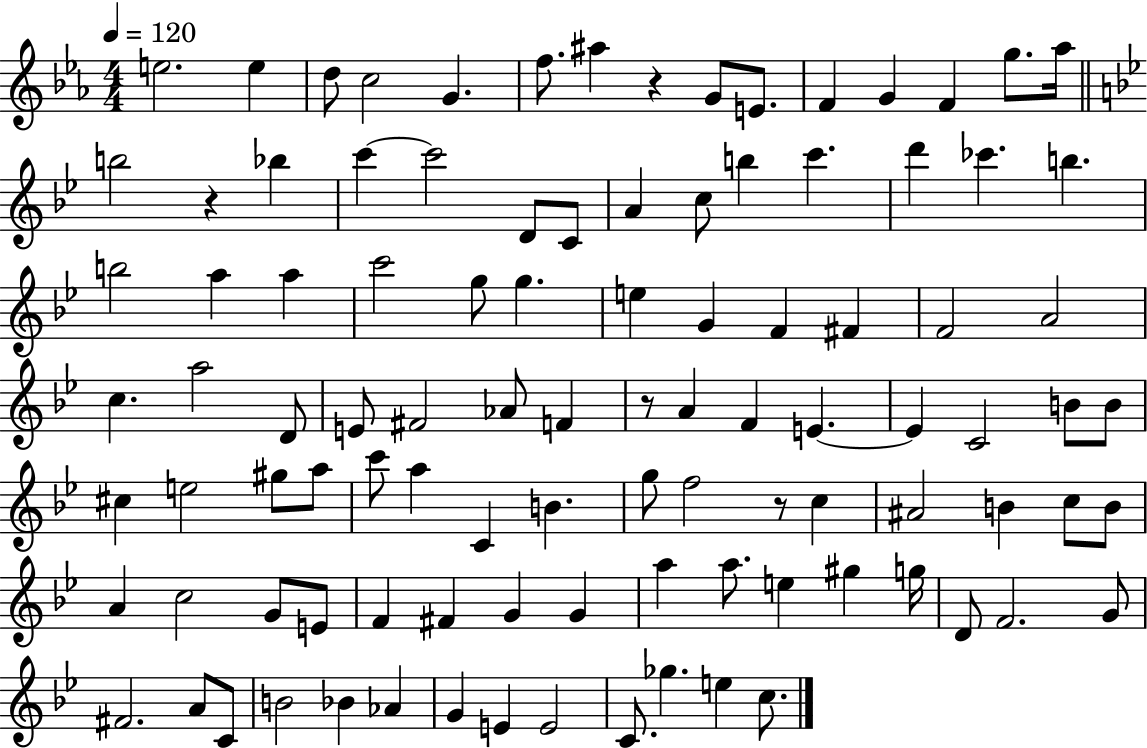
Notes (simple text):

E5/h. E5/q D5/e C5/h G4/q. F5/e. A#5/q R/q G4/e E4/e. F4/q G4/q F4/q G5/e. Ab5/s B5/h R/q Bb5/q C6/q C6/h D4/e C4/e A4/q C5/e B5/q C6/q. D6/q Cb6/q. B5/q. B5/h A5/q A5/q C6/h G5/e G5/q. E5/q G4/q F4/q F#4/q F4/h A4/h C5/q. A5/h D4/e E4/e F#4/h Ab4/e F4/q R/e A4/q F4/q E4/q. E4/q C4/h B4/e B4/e C#5/q E5/h G#5/e A5/e C6/e A5/q C4/q B4/q. G5/e F5/h R/e C5/q A#4/h B4/q C5/e B4/e A4/q C5/h G4/e E4/e F4/q F#4/q G4/q G4/q A5/q A5/e. E5/q G#5/q G5/s D4/e F4/h. G4/e F#4/h. A4/e C4/e B4/h Bb4/q Ab4/q G4/q E4/q E4/h C4/e. Gb5/q. E5/q C5/e.